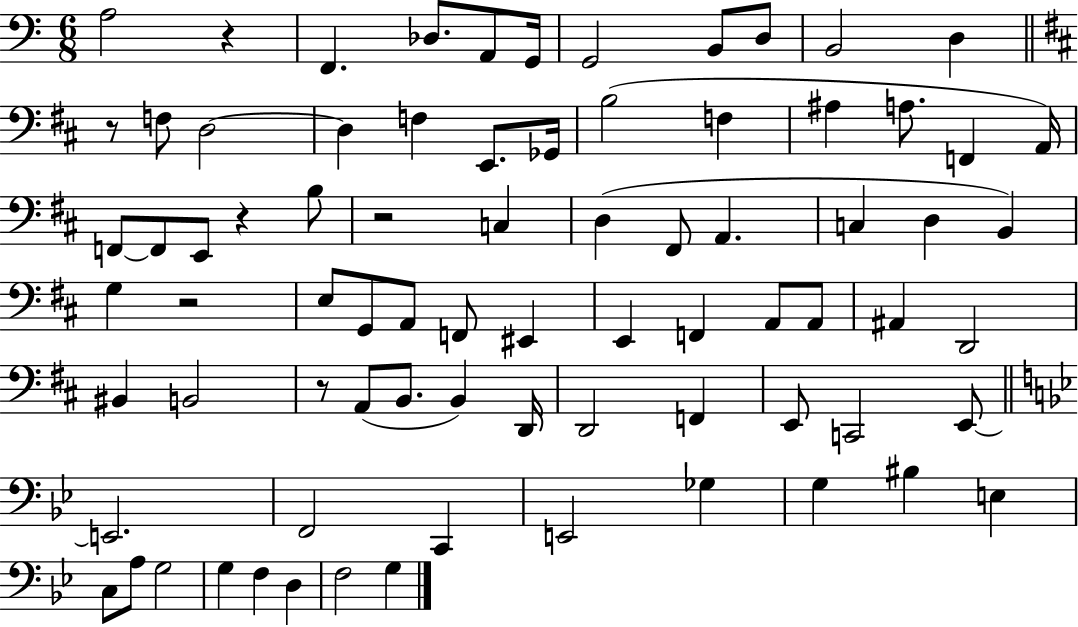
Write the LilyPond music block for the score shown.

{
  \clef bass
  \numericTimeSignature
  \time 6/8
  \key c \major
  a2 r4 | f,4. des8. a,8 g,16 | g,2 b,8 d8 | b,2 d4 | \break \bar "||" \break \key d \major r8 f8 d2~ | d4 f4 e,8. ges,16 | b2( f4 | ais4 a8. f,4 a,16) | \break f,8~ f,8 e,8 r4 b8 | r2 c4 | d4( fis,8 a,4. | c4 d4 b,4) | \break g4 r2 | e8 g,8 a,8 f,8 eis,4 | e,4 f,4 a,8 a,8 | ais,4 d,2 | \break bis,4 b,2 | r8 a,8( b,8. b,4) d,16 | d,2 f,4 | e,8 c,2 e,8~ | \break \bar "||" \break \key bes \major e,2. | f,2 c,4 | e,2 ges4 | g4 bis4 e4 | \break c8 a8 g2 | g4 f4 d4 | f2 g4 | \bar "|."
}